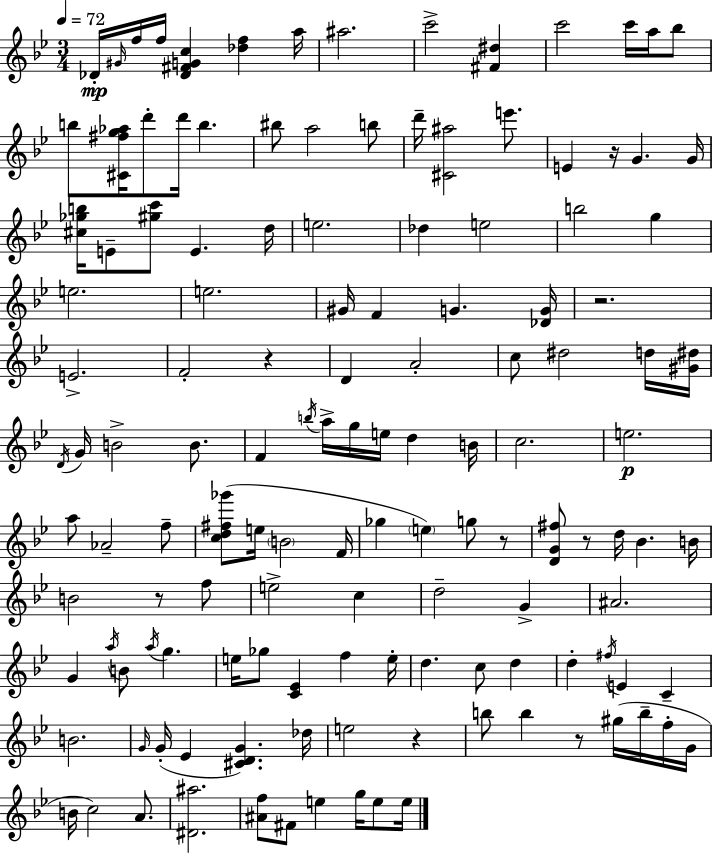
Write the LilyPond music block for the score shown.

{
  \clef treble
  \numericTimeSignature
  \time 3/4
  \key g \minor
  \tempo 4 = 72
  des'16-.\mp \grace { gis'16 } f''16 f''16 <des' fis' g' c''>4 <des'' f''>4 a''16 | ais''2. | c'''2-> <fis' dis''>4 | c'''2 c'''16 a''16 bes''8 | \break b''8 <cis' fis'' g'' aes''>16 d'''8-. d'''16 b''4. | bis''8 a''2 b''8 | d'''16-- <cis' ais''>2 e'''8. | e'4 r16 g'4. g'16 | \break <cis'' ges'' b''>16 e'8-- <gis'' c'''>8 e'4. d''16 | e''2. | des''4 e''2 | b''2 g''4 | \break e''2. | e''2. | gis'16 f'4 g'4. <des' g'>16 | r2. | \break e'2.-> | f'2-. r4 | d'4 a'2-. | c''8 dis''2 d''16 <gis' dis''>16 | \break \acciaccatura { d'16 } g'16 b'2-> b'8. | f'4 \acciaccatura { b''16 } a''16-> g''16 e''16 d''4 b'16 | c''2. | e''2.\p | \break a''8 aes'2-- f''8-- | <c'' d'' fis'' ges'''>8( e''16 \parenthesize b'2 f'16 | ges''4 \parenthesize e''4) g''8 r8 | <d' g' fis''>8 r8 d''16 bes'4. b'16 | \break b'2 r8 f''8 | e''2-> c''4 | d''2-- g'4-> | ais'2. | \break g'4 \acciaccatura { a''16 } b'8 \acciaccatura { a''16 } g''4. | e''16 ges''8 <c' ees'>4 f''4 e''16-. | d''4. c''8 d''4 | d''4-. \acciaccatura { fis''16 } e'4 c'4-- | \break b'2. | \grace { g'16 }( g'16-. ees'4 <cis' d' g'>4.) des''16 | e''2 r4 | b''8 b''4 r8 gis''16( b''16-- f''16-. g'16 | \break b'16 c''2) a'8. | <dis' ais''>2. | <ais' f''>8 fis'8 e''4 g''16 e''8 e''16 | \bar "|."
}